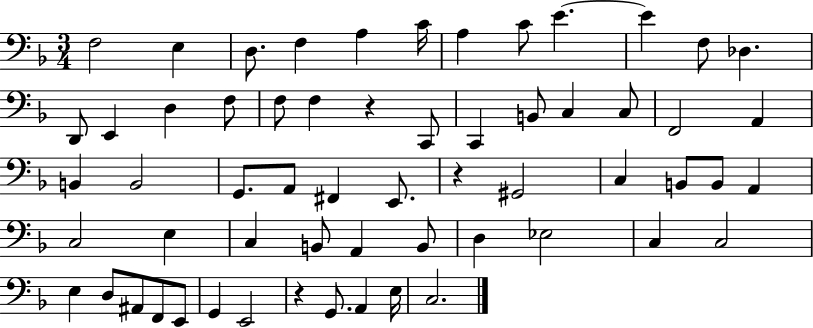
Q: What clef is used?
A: bass